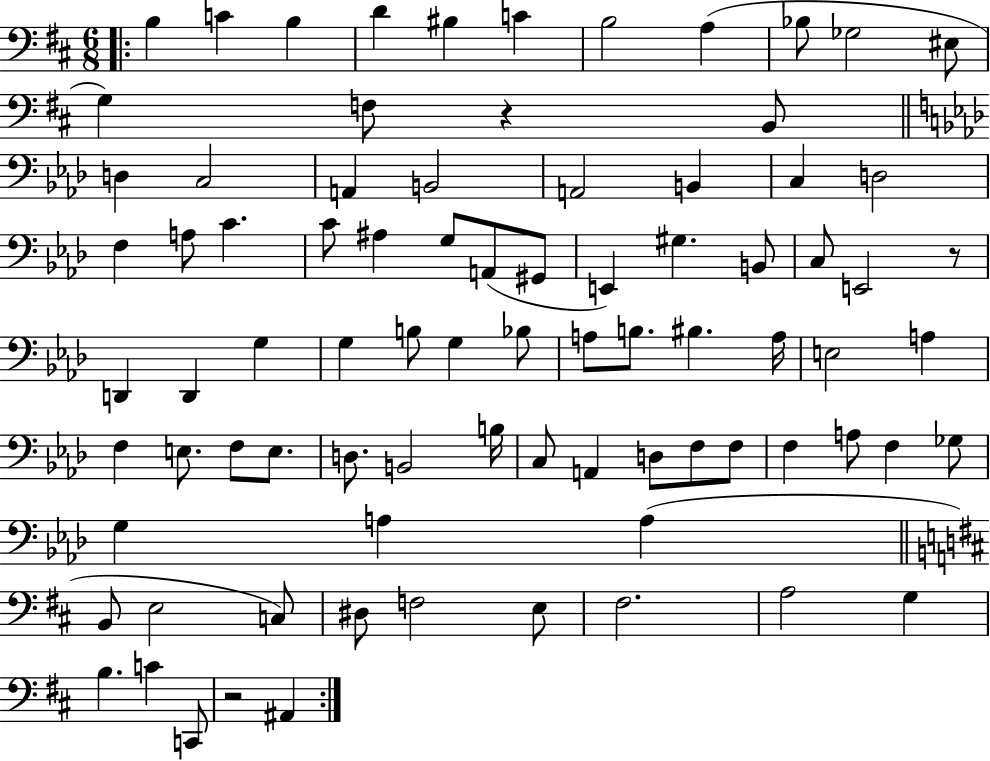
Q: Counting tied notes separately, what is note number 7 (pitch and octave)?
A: B3